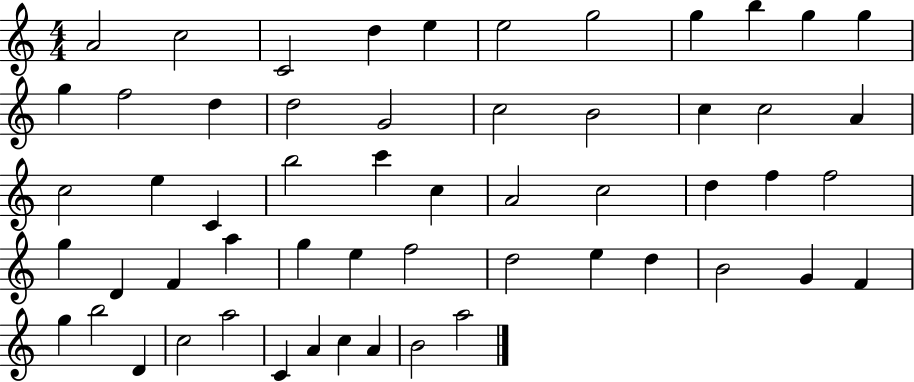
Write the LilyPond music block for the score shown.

{
  \clef treble
  \numericTimeSignature
  \time 4/4
  \key c \major
  a'2 c''2 | c'2 d''4 e''4 | e''2 g''2 | g''4 b''4 g''4 g''4 | \break g''4 f''2 d''4 | d''2 g'2 | c''2 b'2 | c''4 c''2 a'4 | \break c''2 e''4 c'4 | b''2 c'''4 c''4 | a'2 c''2 | d''4 f''4 f''2 | \break g''4 d'4 f'4 a''4 | g''4 e''4 f''2 | d''2 e''4 d''4 | b'2 g'4 f'4 | \break g''4 b''2 d'4 | c''2 a''2 | c'4 a'4 c''4 a'4 | b'2 a''2 | \break \bar "|."
}